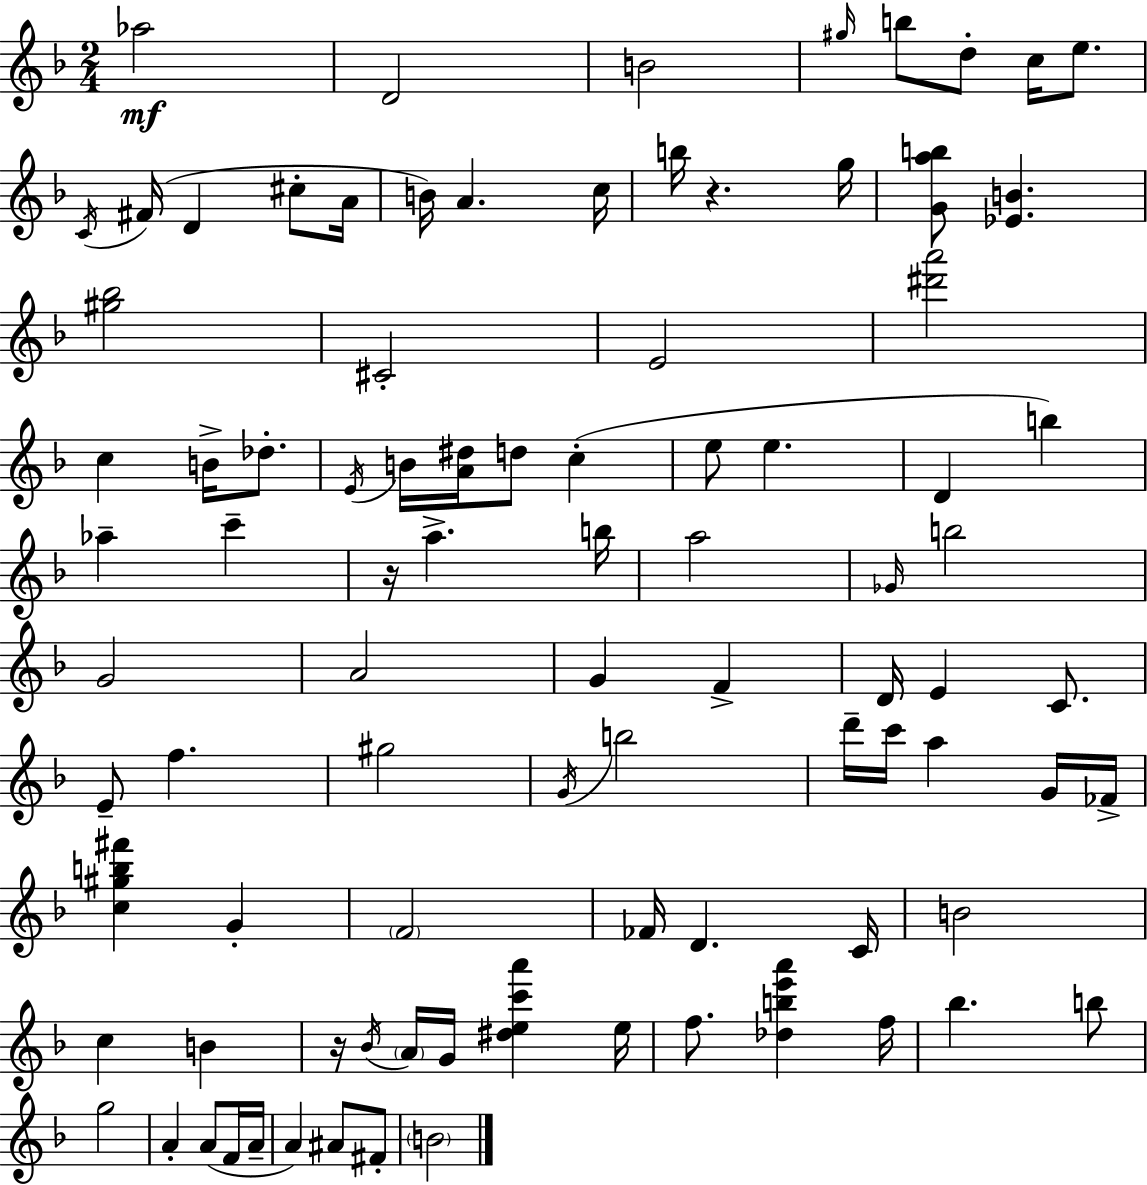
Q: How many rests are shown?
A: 3